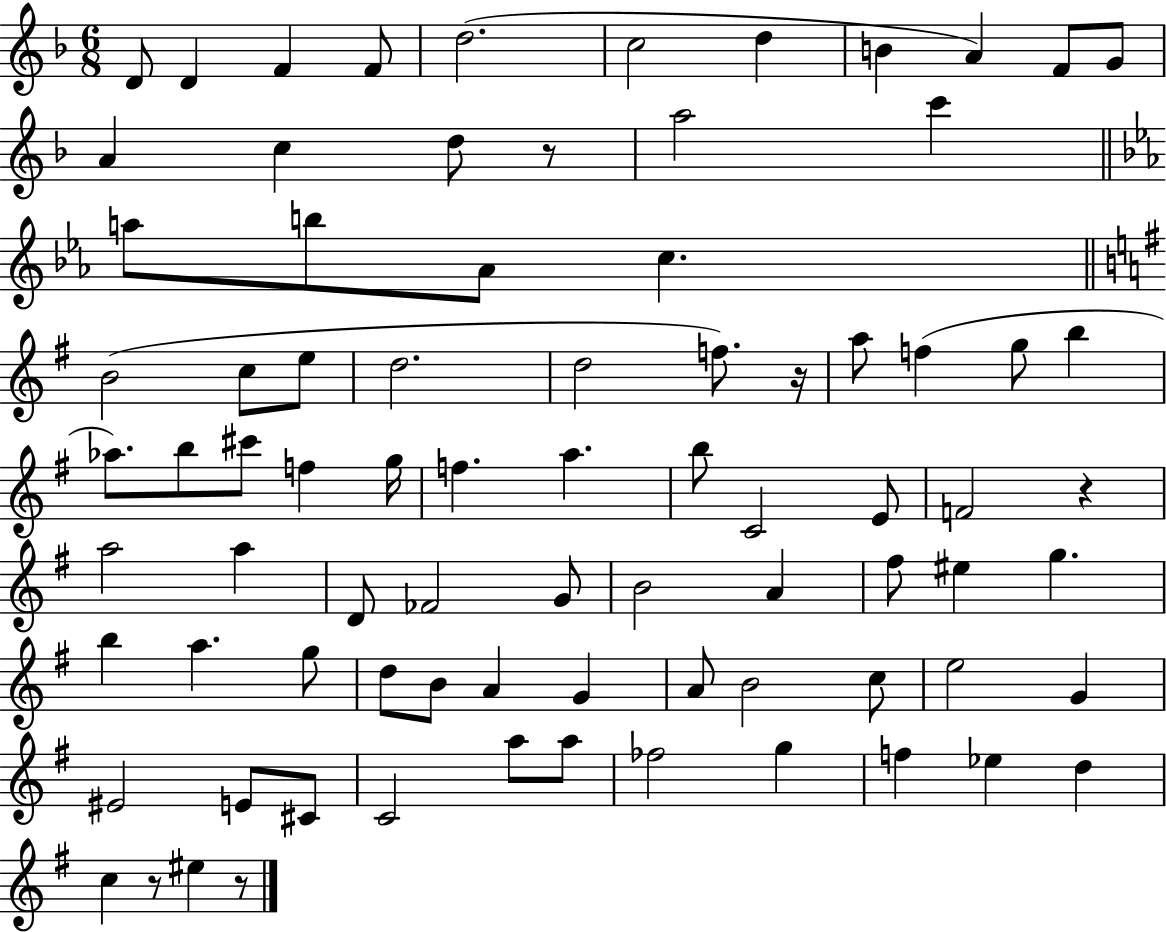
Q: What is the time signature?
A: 6/8